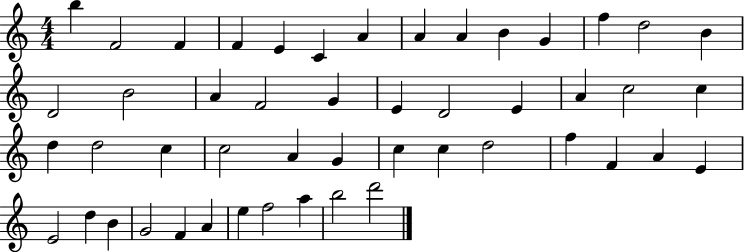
{
  \clef treble
  \numericTimeSignature
  \time 4/4
  \key c \major
  b''4 f'2 f'4 | f'4 e'4 c'4 a'4 | a'4 a'4 b'4 g'4 | f''4 d''2 b'4 | \break d'2 b'2 | a'4 f'2 g'4 | e'4 d'2 e'4 | a'4 c''2 c''4 | \break d''4 d''2 c''4 | c''2 a'4 g'4 | c''4 c''4 d''2 | f''4 f'4 a'4 e'4 | \break e'2 d''4 b'4 | g'2 f'4 a'4 | e''4 f''2 a''4 | b''2 d'''2 | \break \bar "|."
}